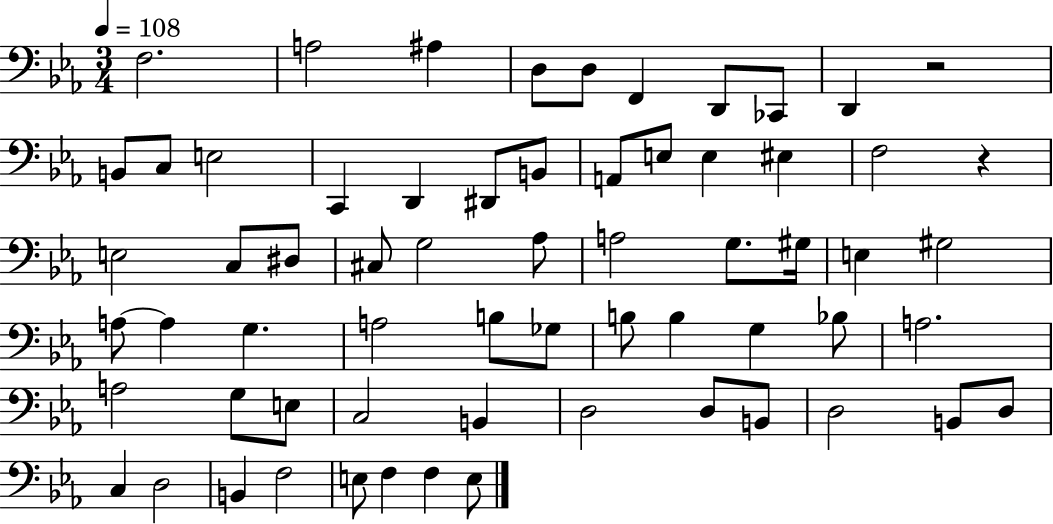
F3/h. A3/h A#3/q D3/e D3/e F2/q D2/e Cb2/e D2/q R/h B2/e C3/e E3/h C2/q D2/q D#2/e B2/e A2/e E3/e E3/q E#3/q F3/h R/q E3/h C3/e D#3/e C#3/e G3/h Ab3/e A3/h G3/e. G#3/s E3/q G#3/h A3/e A3/q G3/q. A3/h B3/e Gb3/e B3/e B3/q G3/q Bb3/e A3/h. A3/h G3/e E3/e C3/h B2/q D3/h D3/e B2/e D3/h B2/e D3/e C3/q D3/h B2/q F3/h E3/e F3/q F3/q E3/e